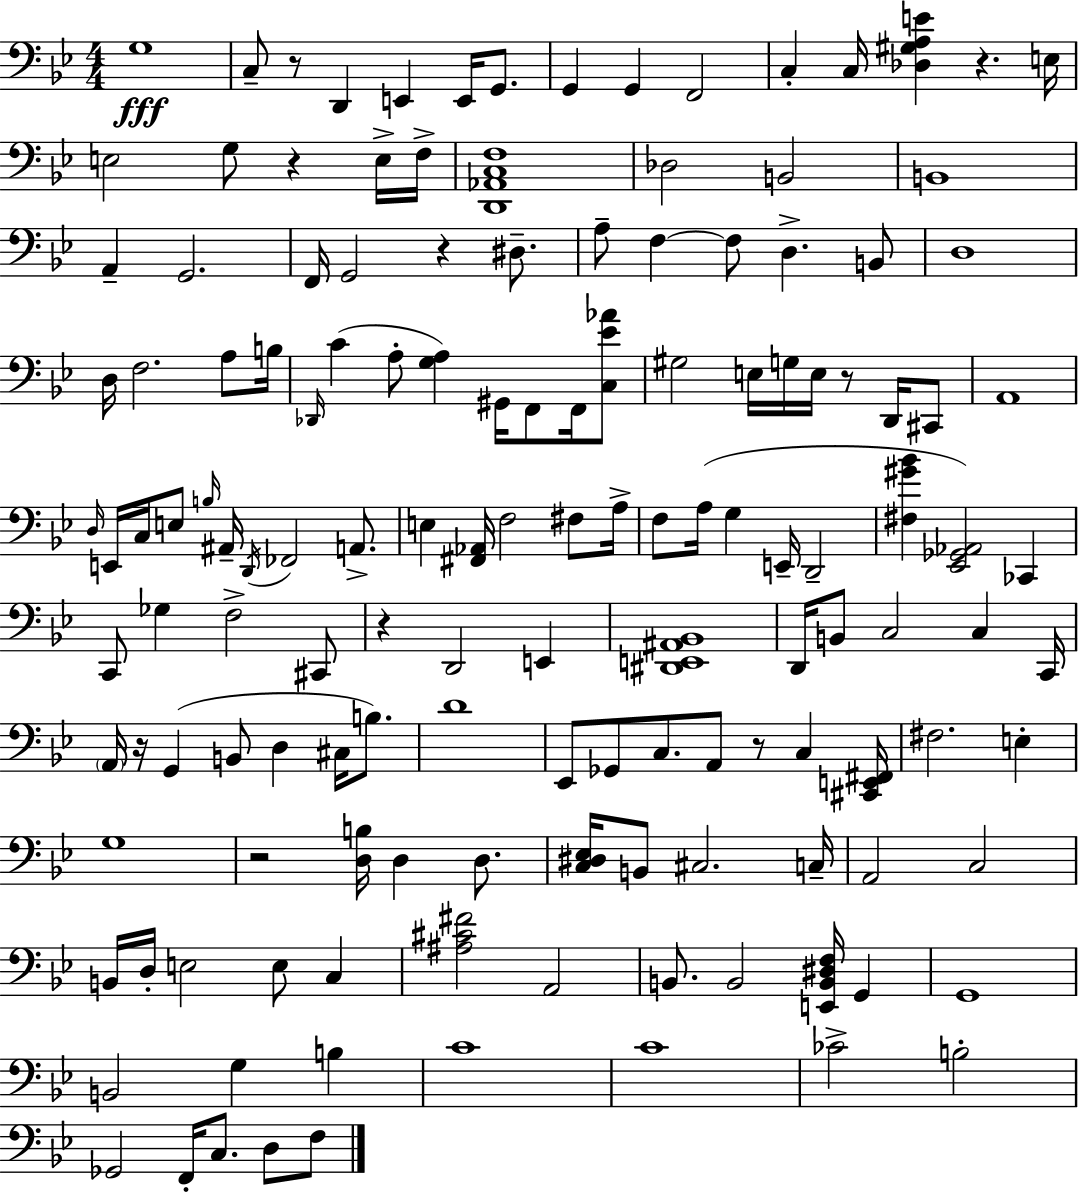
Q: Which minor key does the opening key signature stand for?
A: G minor